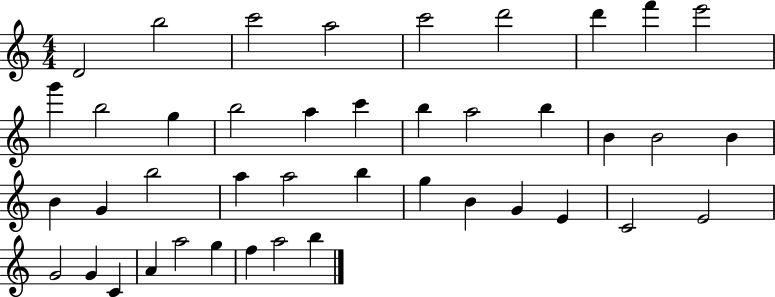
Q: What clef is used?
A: treble